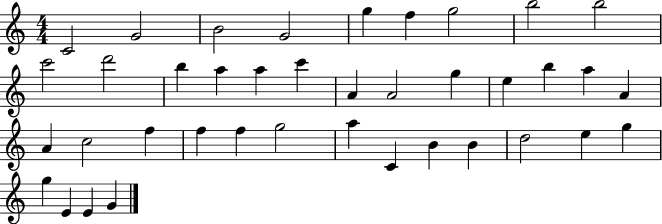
X:1
T:
M:4/4
L:1/8
K:C
C4 G4 | B4 G4 | g2 f2 g4 | b4 b4 |
c'4 d'4 | b2 a2 a2 c'2 | A2 A4 g2 | e2 b2 a2 A2 |
A2 c4 f2 | f2 f2 g4 | a2 C2 B2 B2 | d4 e2 g2 |
g2 E2 E2 G2 |]